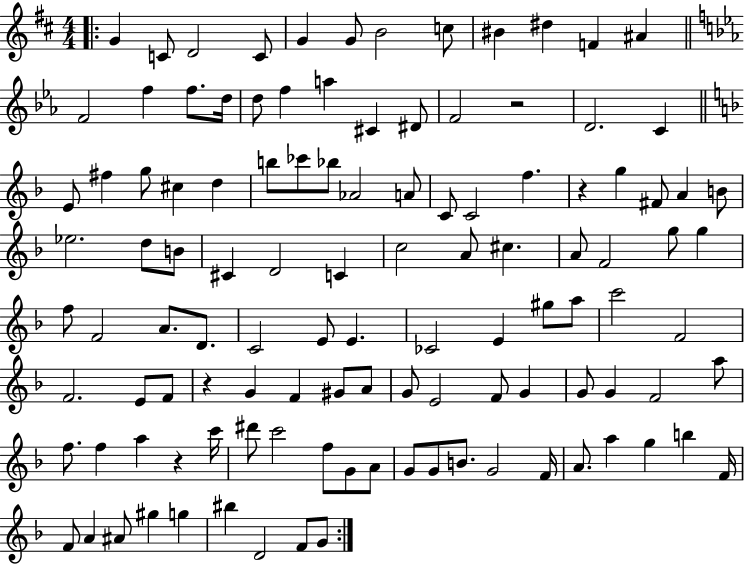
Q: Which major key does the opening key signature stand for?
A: D major